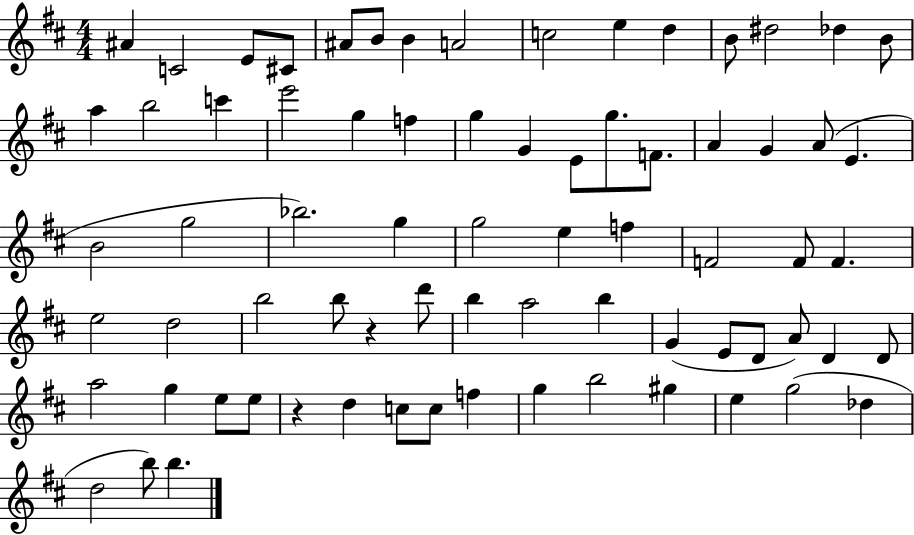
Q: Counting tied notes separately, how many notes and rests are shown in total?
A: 73